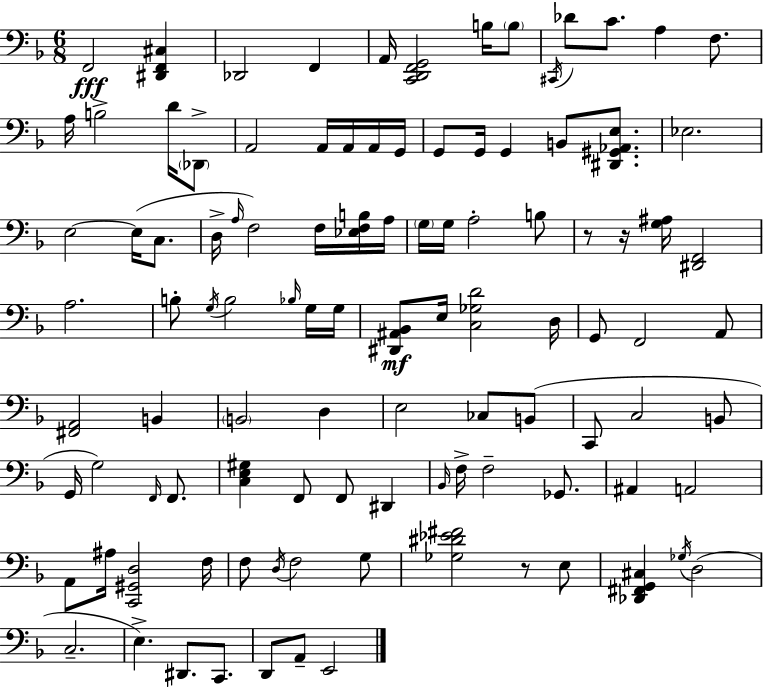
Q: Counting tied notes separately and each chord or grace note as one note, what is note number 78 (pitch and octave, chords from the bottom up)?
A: F3